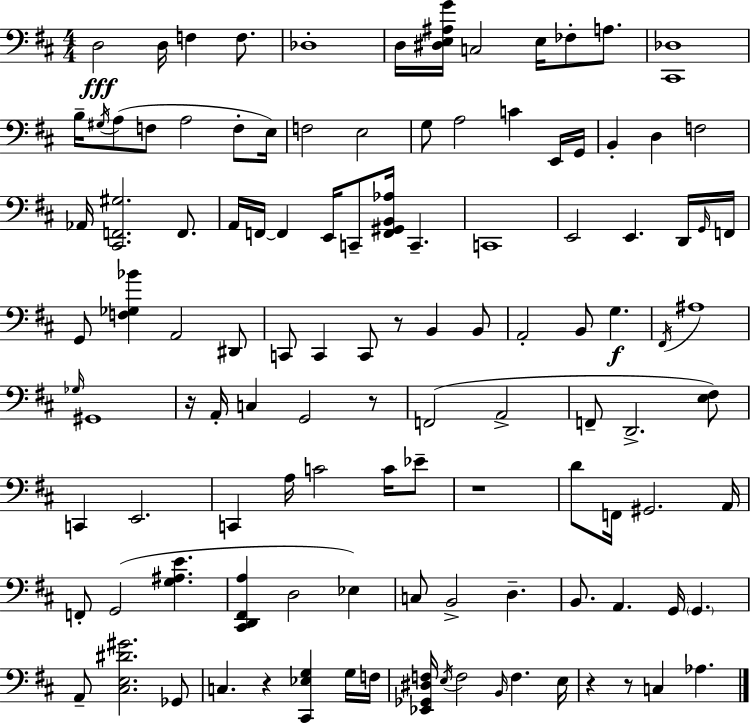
{
  \clef bass
  \numericTimeSignature
  \time 4/4
  \key d \major
  d2\fff d16 f4 f8. | des1-. | d16 <dis e ais g'>16 c2 e16 fes8-. a8. | <cis, des>1 | \break b16-- \acciaccatura { gis16 } a8( f8 a2 f8-. e16) | f2 e2 | g8 a2 c'4 e,16 g,16 | b,4-. d4 f2 | \break aes,16 <cis, f, gis>2. f,8. | a,16 f,16~ f,4 e,16 c,8-- <f, gis, b, aes>16 c,4.-- | c,1 | e,2 e,4. d,16 \grace { g,16 } f,16 | \break g,8 <f ges bes'>4 a,2 dis,8 | c,8 c,4 c,8 r8 b,4 b,8 | a,2-. b,8 g4.\f | \acciaccatura { fis,16 } ais1 | \break \grace { ges16 } gis,1 | r16 a,16-. c4 g,2 r8 | f,2( a,2-> | f,8-- d,2.-> <e fis>8) | \break c,4 e,2. | c,4 a16 c'2 c'16 ees'8-- | r1 | d'8 f,16 gis,2. a,16 | \break f,8-. g,2( <g ais e'>4. | <cis, d, fis, a>4 d2 ees4) | c8 b,2-> d4.-- | b,8. a,4. g,16 \parenthesize g,4. | \break a,8-- <cis e dis' gis'>2. ges,8 | c4. r4 <cis, ees g>4 g16 f16 | <ees, ges, dis f>16 \acciaccatura { e16 } f2 \grace { b,16 } f4. e16 | r4 r8 c4 aes4. | \break \bar "|."
}